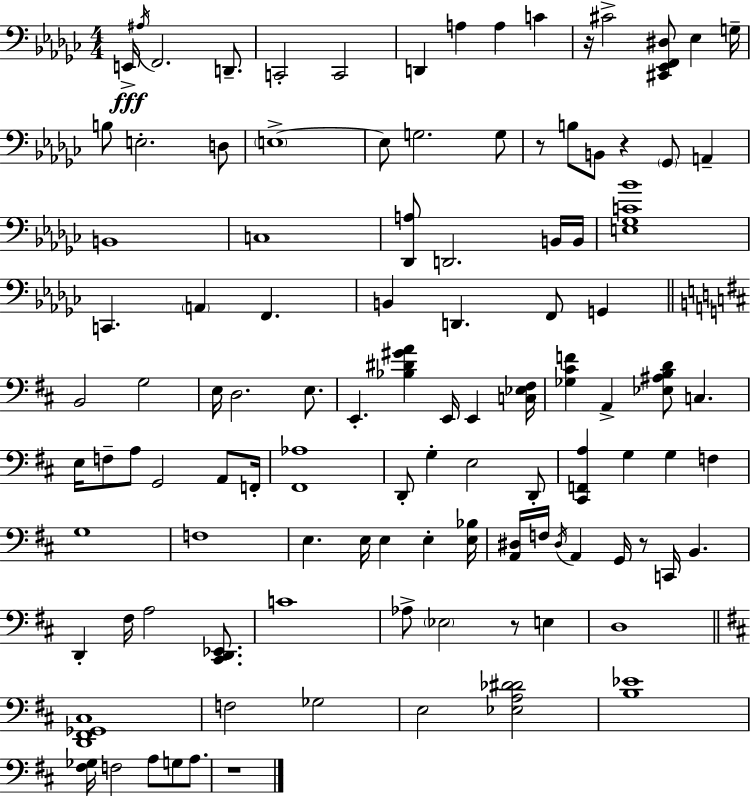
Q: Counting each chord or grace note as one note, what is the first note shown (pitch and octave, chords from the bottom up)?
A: E2